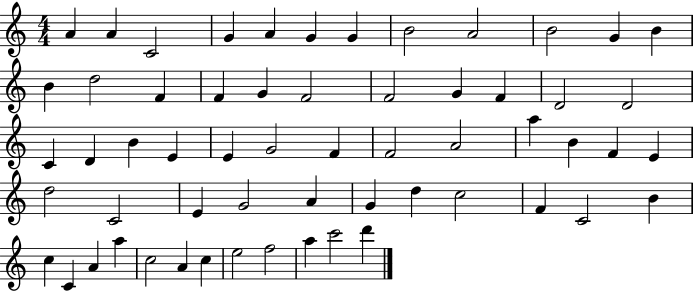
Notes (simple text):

A4/q A4/q C4/h G4/q A4/q G4/q G4/q B4/h A4/h B4/h G4/q B4/q B4/q D5/h F4/q F4/q G4/q F4/h F4/h G4/q F4/q D4/h D4/h C4/q D4/q B4/q E4/q E4/q G4/h F4/q F4/h A4/h A5/q B4/q F4/q E4/q D5/h C4/h E4/q G4/h A4/q G4/q D5/q C5/h F4/q C4/h B4/q C5/q C4/q A4/q A5/q C5/h A4/q C5/q E5/h F5/h A5/q C6/h D6/q